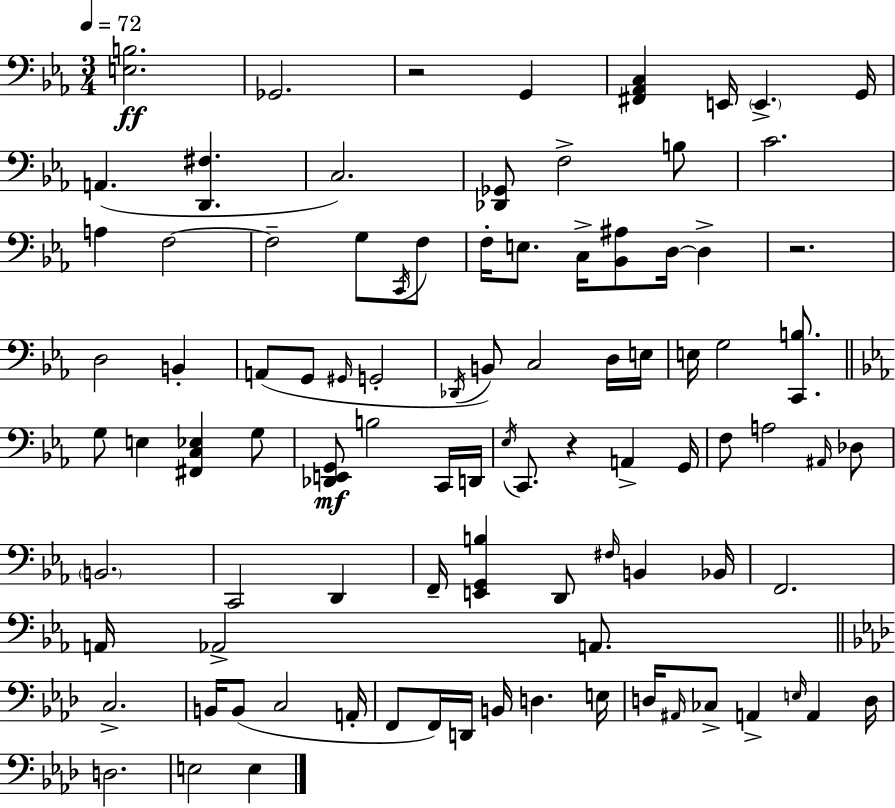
X:1
T:
M:3/4
L:1/8
Q:1/4=72
K:Eb clef=bass
!ff![=E,=B,]6 | _G,,6 | z4 G,,2 | [^F,,A,,C,]2 =E,,/2 !accent!=E,,3 G,,/2 |
(=A,,3 [D,,^F,]3 | C,6) | [_D,,_G,,] !accent!F,4 =B, | C6 |
=A,2 F,4- | !tenuto!F,4 G, {/C,,/2} F, | .F,/2 =E,3/2 !accent!C,/2 [B,,^A,] D,/2- !accent!D,2 | z6 |
D,4 .=B,,2 | (=A,, G,, {^G,,/2} .=G,,4 | {/_D,,/2} =B,,) C,4 =D,/2 =E,/2 | =E,/2 G,4 [C,,=B,]3/2 ||
K:Eb clef=bass
G, =E,2 [^F,,C,_E,]2 G, | !mf![_D,,=E,,G,,] =B,4 C,,/2 =D,,/2 | {/E,/2} C,,3/2 z2 !accent!=A,,2 G,,/2 | F, =A,4 {^A,,/2} _D, |
=B,,6 | C,,4 D,,2 | !tenuto!F,,/2 [=E,,G,,=B,]2 D,, {^F,/2} =B,,2 _B,,/2 | F,,6 |
=A,,/2 !accent!_A,,4 =A,,3/2 ||
K:Ab clef=bass
!accent!C,6 | =B,,/2 (=B,, C,4 .=A,,/2 | F,, F,,/2) =D,,/2 =B,,/2 =D,3 =E,/2 | =D,/2 {^A,,/2} !accent!_C, !accent!=A,,2 {=E,/2} =A,,2 =D,/2 |
=D,6 | =E,4 =E,2 |]